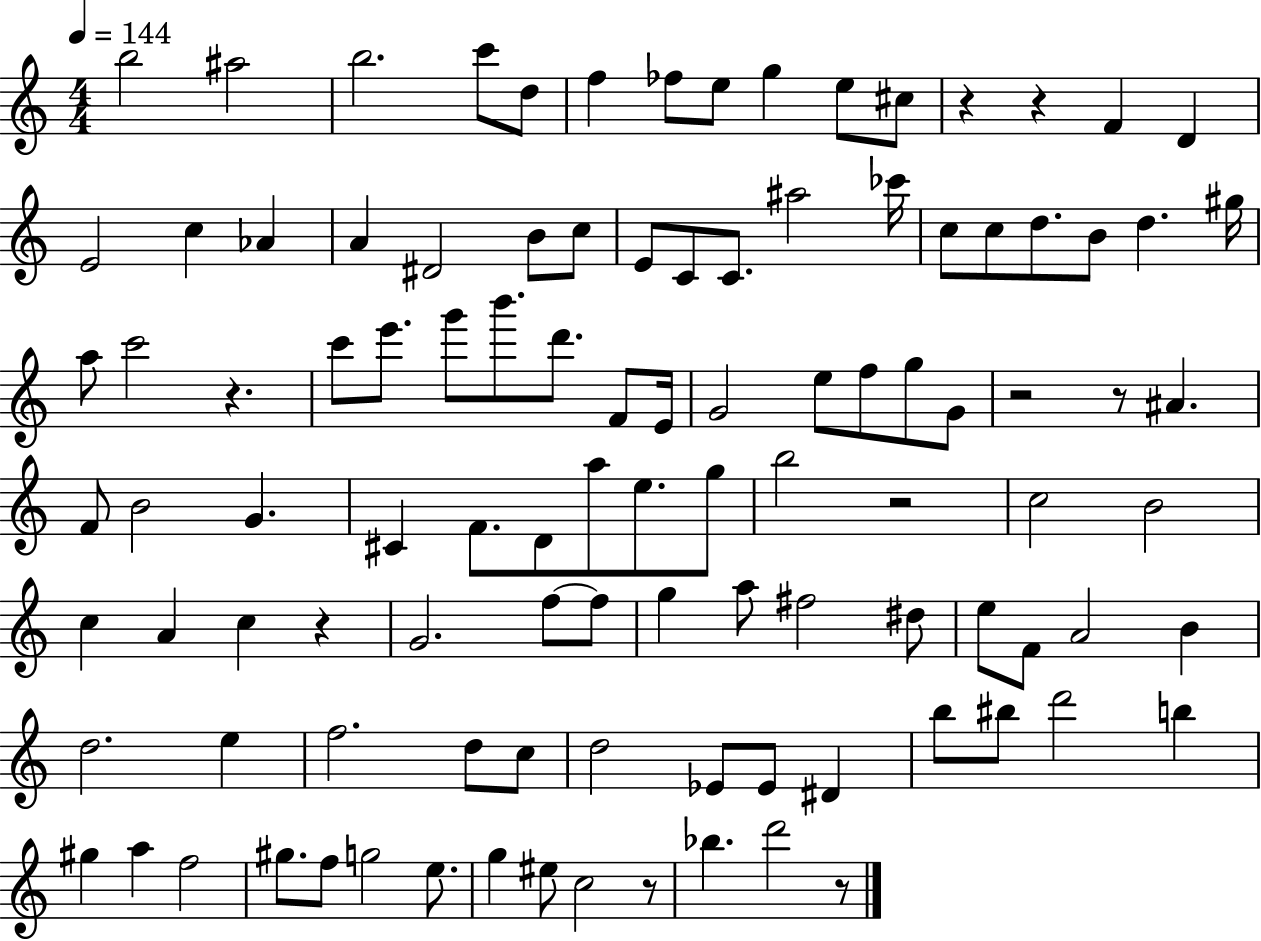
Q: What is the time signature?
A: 4/4